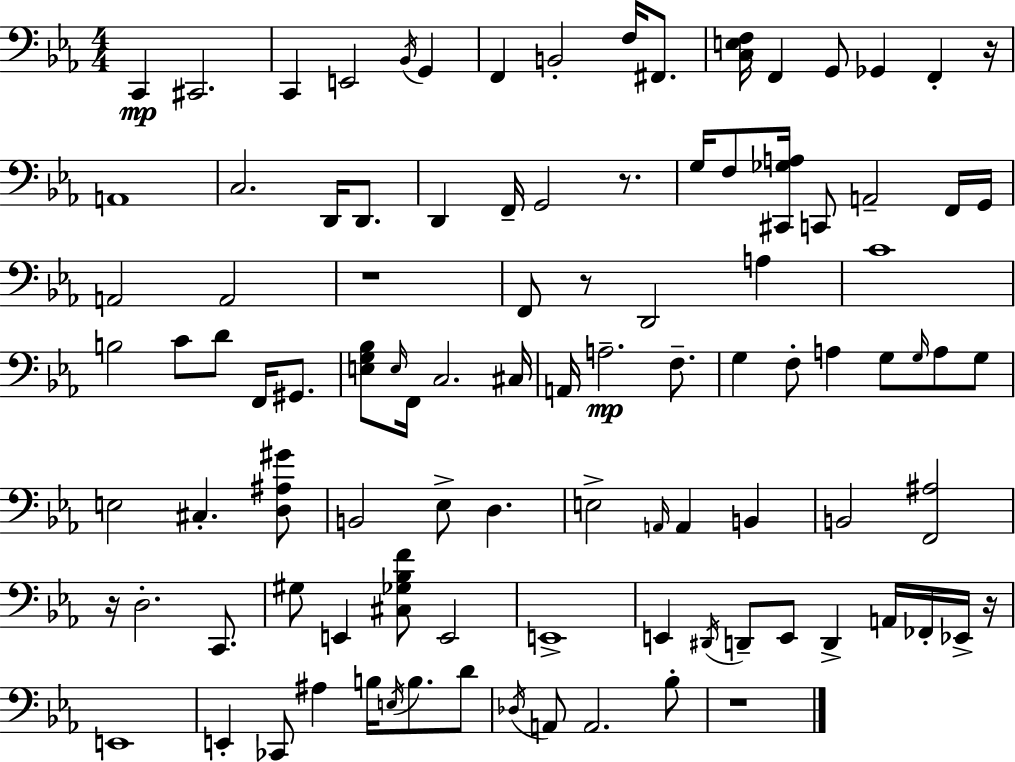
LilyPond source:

{
  \clef bass
  \numericTimeSignature
  \time 4/4
  \key c \minor
  c,4\mp cis,2. | c,4 e,2 \acciaccatura { bes,16 } g,4 | f,4 b,2-. f16 fis,8. | <c e f>16 f,4 g,8 ges,4 f,4-. r16 | \break a,1 | c2. d,16 d,8. | d,4 f,16-- g,2 r8. | g16 f8 <cis, ges a>16 c,8 a,2-- f,16 g,16 | \break a,2 a,2 | r1 | f,8 r8 d,2 a4 | c'1 | \break b2 c'8 d'8 f,16 gis,8. | <e g bes>8 \grace { e16 } f,16 c2. cis16 | a,16 a2.--\mp f8.-- | g4 f8-. a4 g8 \grace { g16 } a8 g8 | \break e2 cis4.-. <d ais gis'>8 | b,2 ees8-> d4. | e2-> \grace { a,16 } a,4 b,4 | b,2 <f, ais>2 | \break r16 d2.-. c,8. | gis8 e,4 <cis ges bes f'>8 e,2 | e,1-> | e,4 \acciaccatura { dis,16 } d,8-- e,8 d,4-> a,16 fes,16-. ees,16-> r16 | \break e,1 | e,4-. ces,8 ais4 b16 \acciaccatura { e16 } b8. d'8 | \acciaccatura { des16 } a,8 a,2. bes8-. | r1 | \break \bar "|."
}